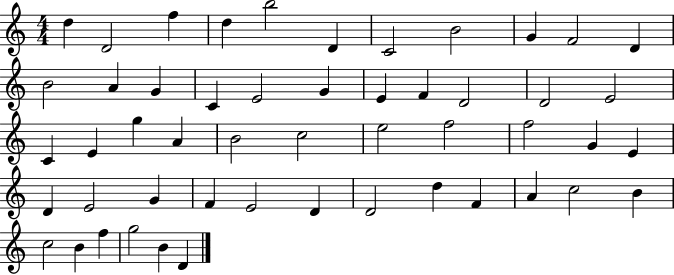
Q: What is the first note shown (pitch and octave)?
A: D5